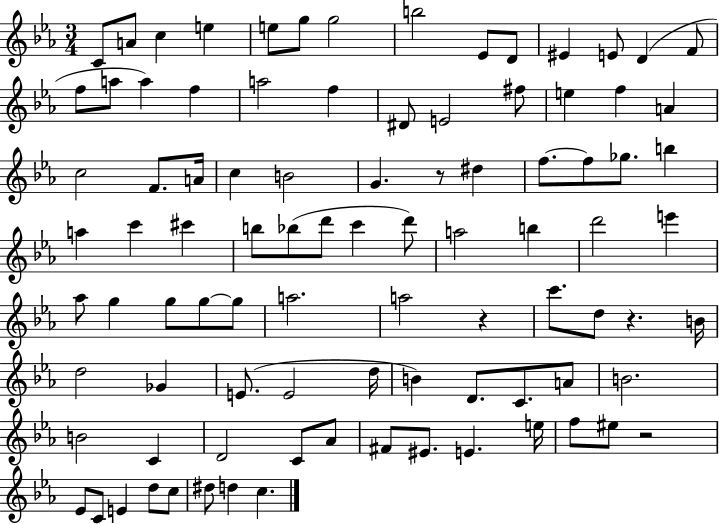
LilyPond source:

{
  \clef treble
  \numericTimeSignature
  \time 3/4
  \key ees \major
  c'8 a'8 c''4 e''4 | e''8 g''8 g''2 | b''2 ees'8 d'8 | eis'4 e'8 d'4( f'8 | \break f''8 a''8 a''4) f''4 | a''2 f''4 | dis'8 e'2 fis''8 | e''4 f''4 a'4 | \break c''2 f'8. a'16 | c''4 b'2 | g'4. r8 dis''4 | f''8.~ f''8 ges''8. b''4 | \break a''4 c'''4 cis'''4 | b''8 bes''8( d'''8 c'''4 d'''8) | a''2 b''4 | d'''2 e'''4 | \break aes''8 g''4 g''8 g''8~ g''8 | a''2. | a''2 r4 | c'''8. d''8 r4. b'16 | \break d''2 ges'4 | e'8.( e'2 d''16 | b'4) d'8. c'8. a'8 | b'2. | \break b'2 c'4 | d'2 c'8 aes'8 | fis'8 eis'8. e'4. e''16 | f''8 eis''8 r2 | \break ees'8 c'8 e'4 d''8 c''8 | dis''8 d''4 c''4. | \bar "|."
}